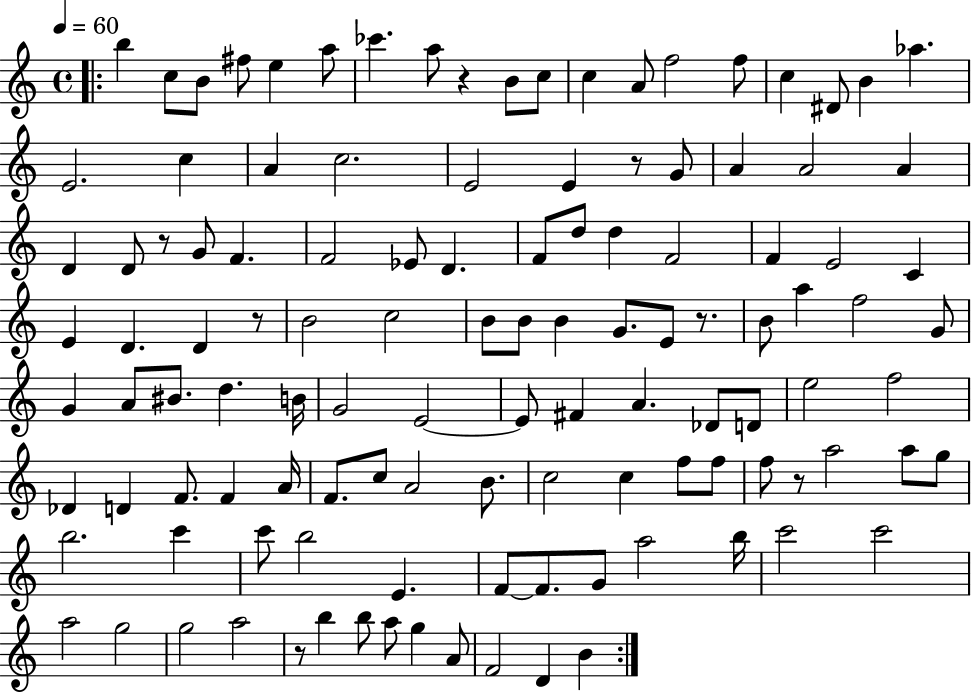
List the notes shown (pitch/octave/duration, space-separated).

B5/q C5/e B4/e F#5/e E5/q A5/e Cb6/q. A5/e R/q B4/e C5/e C5/q A4/e F5/h F5/e C5/q D#4/e B4/q Ab5/q. E4/h. C5/q A4/q C5/h. E4/h E4/q R/e G4/e A4/q A4/h A4/q D4/q D4/e R/e G4/e F4/q. F4/h Eb4/e D4/q. F4/e D5/e D5/q F4/h F4/q E4/h C4/q E4/q D4/q. D4/q R/e B4/h C5/h B4/e B4/e B4/q G4/e. E4/e R/e. B4/e A5/q F5/h G4/e G4/q A4/e B#4/e. D5/q. B4/s G4/h E4/h E4/e F#4/q A4/q. Db4/e D4/e E5/h F5/h Db4/q D4/q F4/e. F4/q A4/s F4/e. C5/e A4/h B4/e. C5/h C5/q F5/e F5/e F5/e R/e A5/h A5/e G5/e B5/h. C6/q C6/e B5/h E4/q. F4/e F4/e. G4/e A5/h B5/s C6/h C6/h A5/h G5/h G5/h A5/h R/e B5/q B5/e A5/e G5/q A4/e F4/h D4/q B4/q